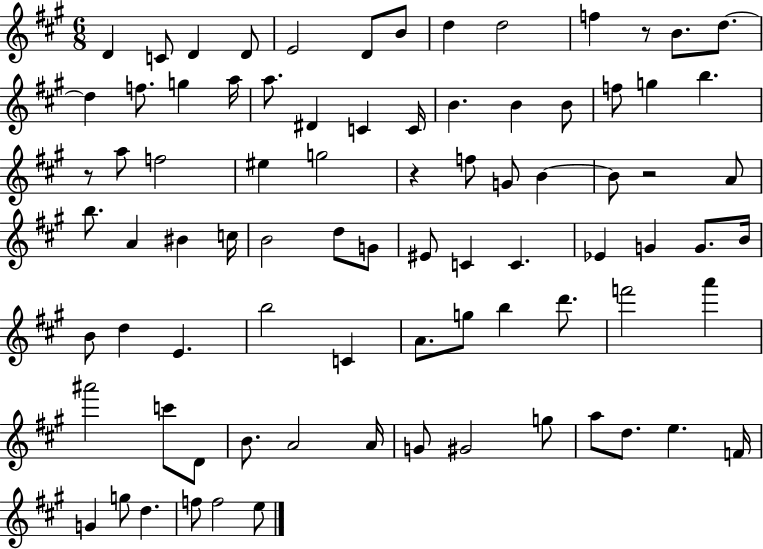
D4/q C4/e D4/q D4/e E4/h D4/e B4/e D5/q D5/h F5/q R/e B4/e. D5/e. D5/q F5/e. G5/q A5/s A5/e. D#4/q C4/q C4/s B4/q. B4/q B4/e F5/e G5/q B5/q. R/e A5/e F5/h E#5/q G5/h R/q F5/e G4/e B4/q B4/e R/h A4/e B5/e. A4/q B#4/q C5/s B4/h D5/e G4/e E#4/e C4/q C4/q. Eb4/q G4/q G4/e. B4/s B4/e D5/q E4/q. B5/h C4/q A4/e. G5/e B5/q D6/e. F6/h A6/q A#6/h C6/e D4/e B4/e. A4/h A4/s G4/e G#4/h G5/e A5/e D5/e. E5/q. F4/s G4/q G5/e D5/q. F5/e F5/h E5/e